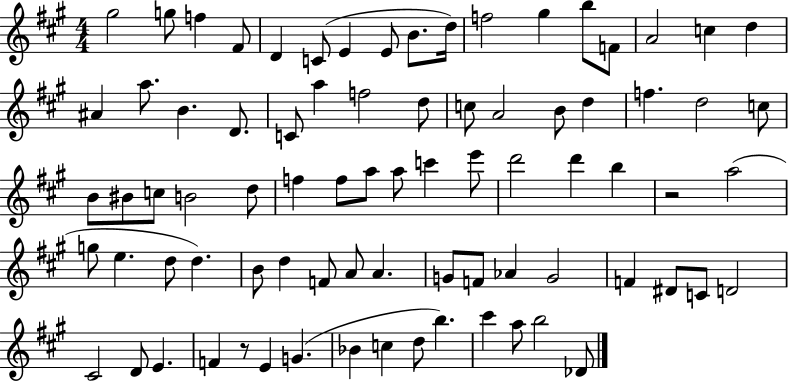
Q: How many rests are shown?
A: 2